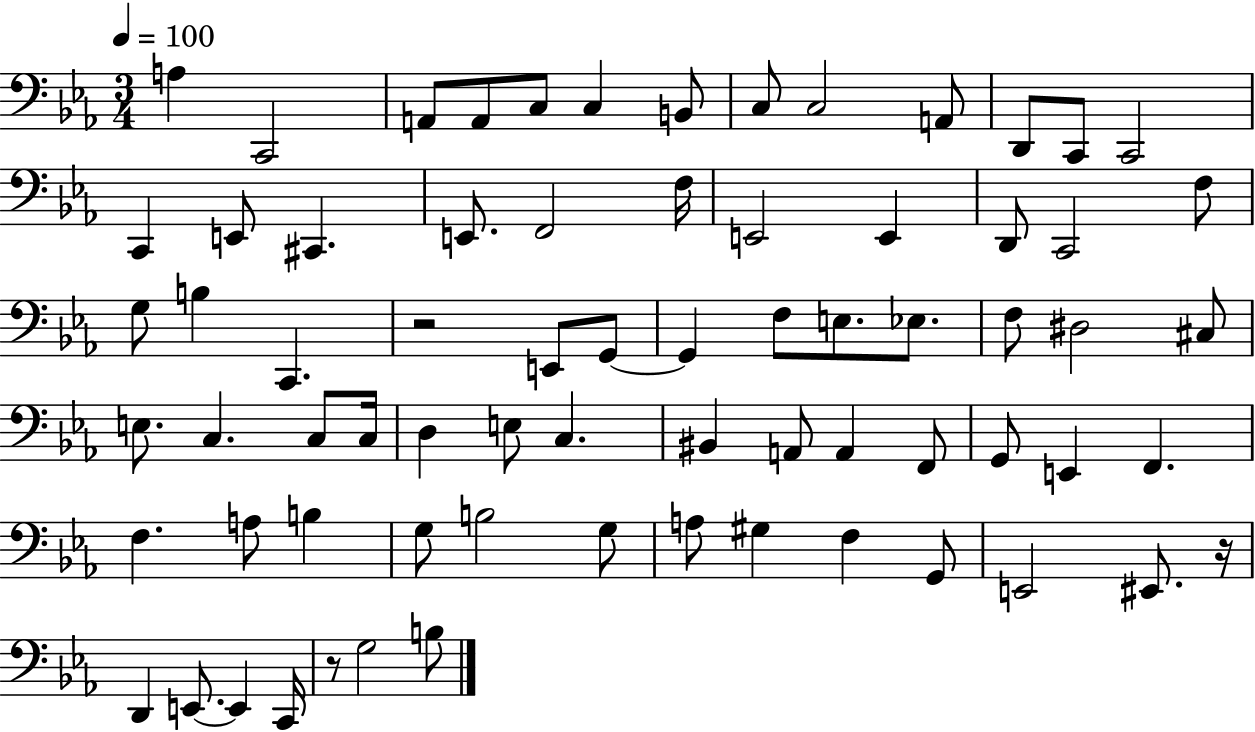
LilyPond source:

{
  \clef bass
  \numericTimeSignature
  \time 3/4
  \key ees \major
  \tempo 4 = 100
  a4 c,2 | a,8 a,8 c8 c4 b,8 | c8 c2 a,8 | d,8 c,8 c,2 | \break c,4 e,8 cis,4. | e,8. f,2 f16 | e,2 e,4 | d,8 c,2 f8 | \break g8 b4 c,4. | r2 e,8 g,8~ | g,4 f8 e8. ees8. | f8 dis2 cis8 | \break e8. c4. c8 c16 | d4 e8 c4. | bis,4 a,8 a,4 f,8 | g,8 e,4 f,4. | \break f4. a8 b4 | g8 b2 g8 | a8 gis4 f4 g,8 | e,2 eis,8. r16 | \break d,4 e,8.~ e,4 c,16 | r8 g2 b8 | \bar "|."
}